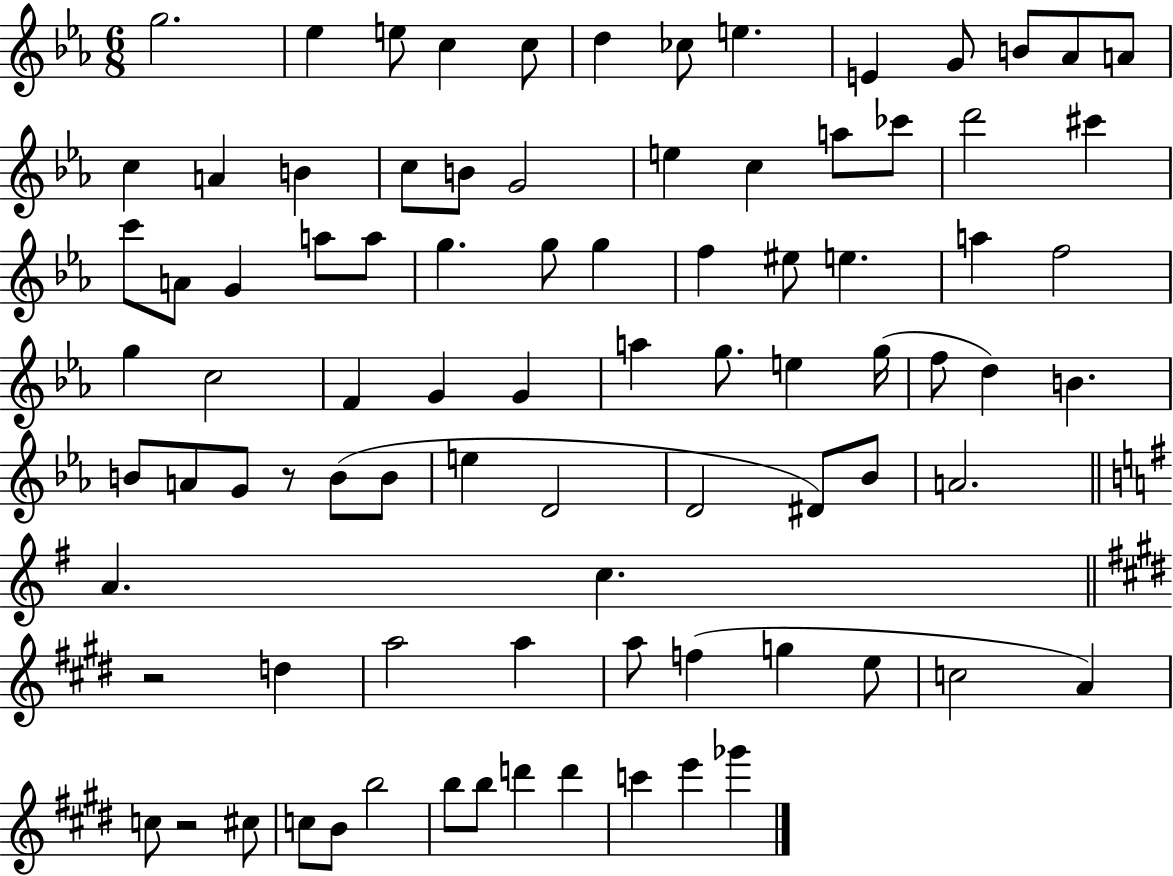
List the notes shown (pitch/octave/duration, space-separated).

G5/h. Eb5/q E5/e C5/q C5/e D5/q Cb5/e E5/q. E4/q G4/e B4/e Ab4/e A4/e C5/q A4/q B4/q C5/e B4/e G4/h E5/q C5/q A5/e Cb6/e D6/h C#6/q C6/e A4/e G4/q A5/e A5/e G5/q. G5/e G5/q F5/q E#5/e E5/q. A5/q F5/h G5/q C5/h F4/q G4/q G4/q A5/q G5/e. E5/q G5/s F5/e D5/q B4/q. B4/e A4/e G4/e R/e B4/e B4/e E5/q D4/h D4/h D#4/e Bb4/e A4/h. A4/q. C5/q. R/h D5/q A5/h A5/q A5/e F5/q G5/q E5/e C5/h A4/q C5/e R/h C#5/e C5/e B4/e B5/h B5/e B5/e D6/q D6/q C6/q E6/q Gb6/q